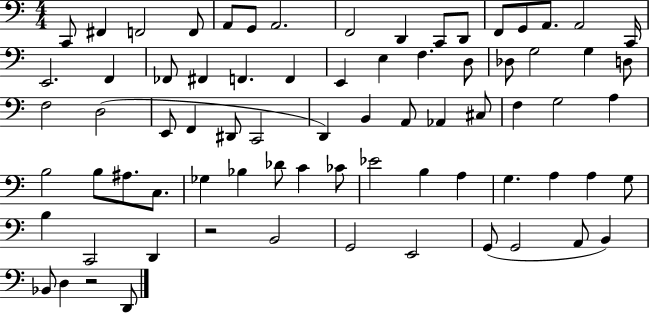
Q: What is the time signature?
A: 4/4